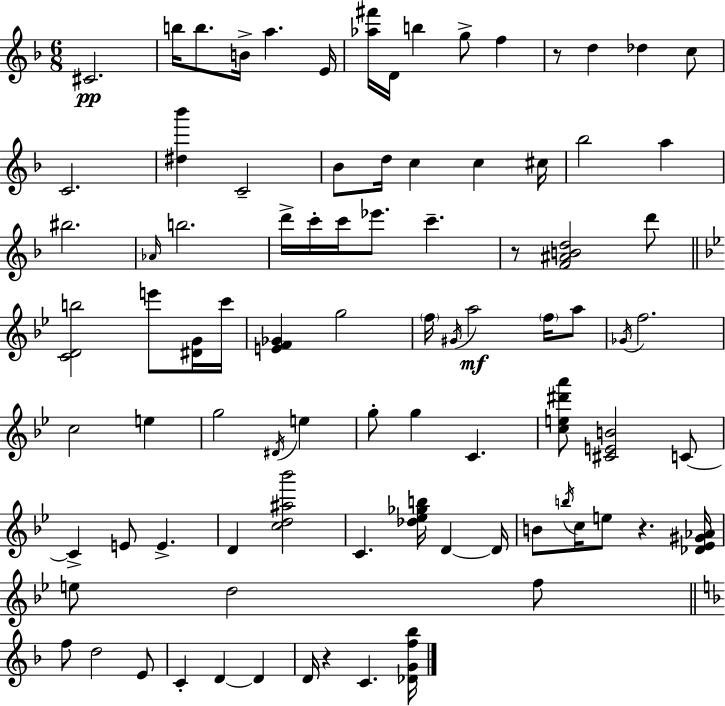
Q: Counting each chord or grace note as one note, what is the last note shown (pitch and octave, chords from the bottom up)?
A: [Db4,G4,F5,Bb5]